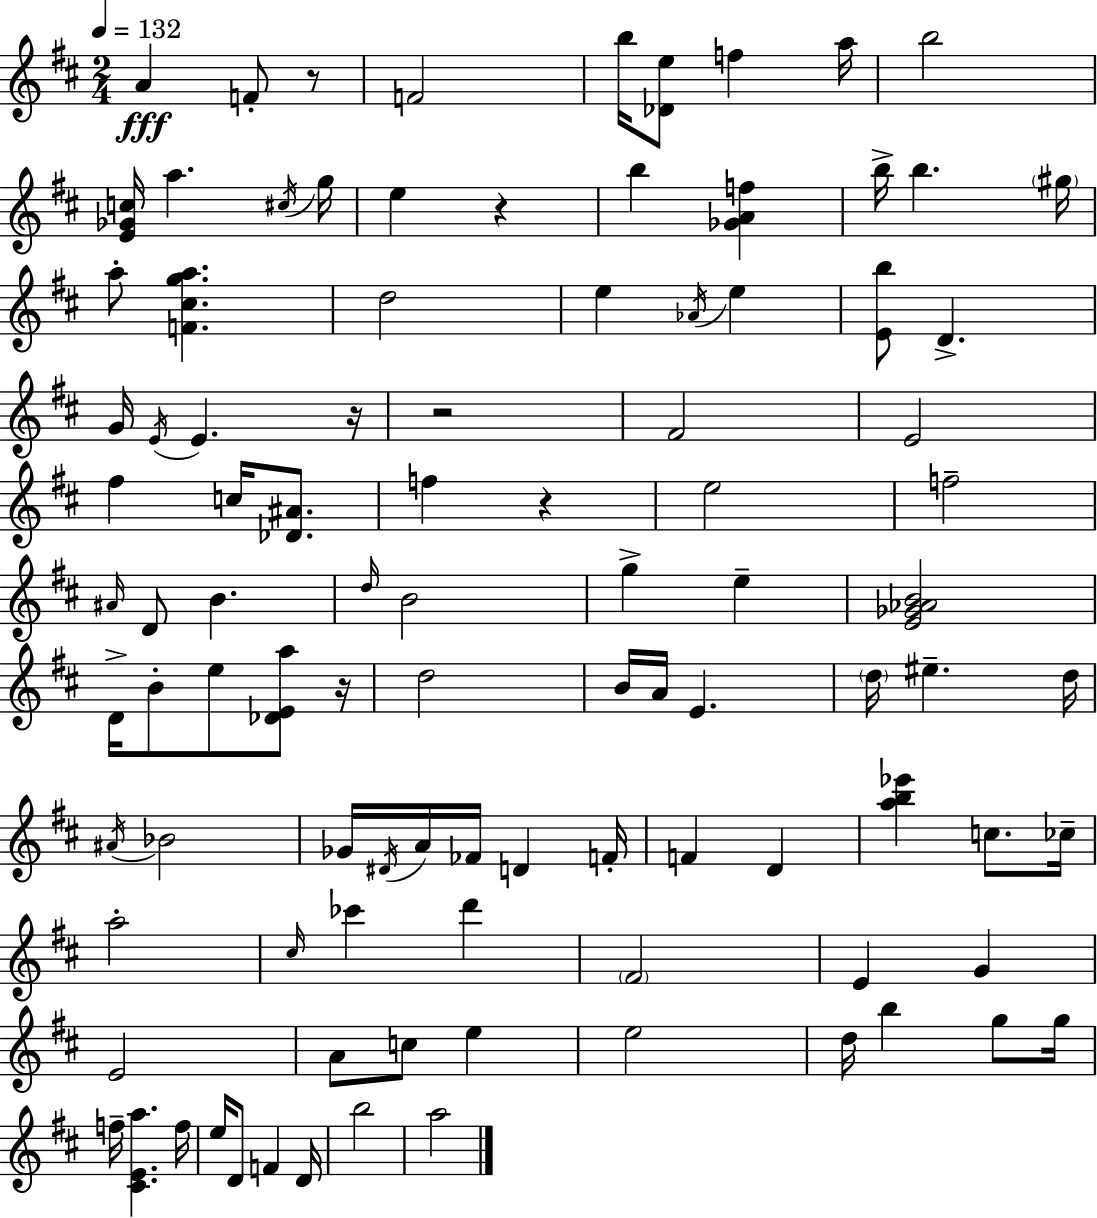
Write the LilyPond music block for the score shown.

{
  \clef treble
  \numericTimeSignature
  \time 2/4
  \key d \major
  \tempo 4 = 132
  a'4\fff f'8-. r8 | f'2 | b''16 <des' e''>8 f''4 a''16 | b''2 | \break <e' ges' c''>16 a''4. \acciaccatura { cis''16 } g''16 | e''4 r4 | b''4 <ges' a' f''>4 | b''16-> b''4. \parenthesize gis''16 | \break a''8-. <f' cis'' g'' a''>4. | d''2 | e''4 \acciaccatura { aes'16 } e''4 | <e' b''>8 d'4.-> | \break g'16 \acciaccatura { e'16 } e'4. r16 | r2 | fis'2 | e'2 | \break fis''4 c''16 <des' ais'>8. | f''4 r4 | e''2 | f''2-- | \break \grace { ais'16 } d'8 b'4. | \grace { d''16 } b'2 | g''4-> e''4-- | <e' ges' aes' b'>2 | \break d'16-> b'8-. e''8 <des' e' a''>8 r16 | d''2 | b'16 a'16 e'4. | \parenthesize d''16 eis''4.-- d''16 | \break \acciaccatura { ais'16 } bes'2 | ges'16 \acciaccatura { dis'16 } a'16 fes'16 d'4 f'16-. | f'4 d'4 | <a'' b'' ees'''>4 c''8. ces''16-- | \break a''2-. | \grace { cis''16 } ces'''4 d'''4 | \parenthesize fis'2 | e'4 g'4 | \break e'2 | a'8 c''8 e''4 | e''2 | d''16 b''4 g''8 g''16 | \break f''16-- <cis' e' a''>4. f''16 | e''16 d'8 f'4 d'16 | b''2 | a''2 | \break \bar "|."
}